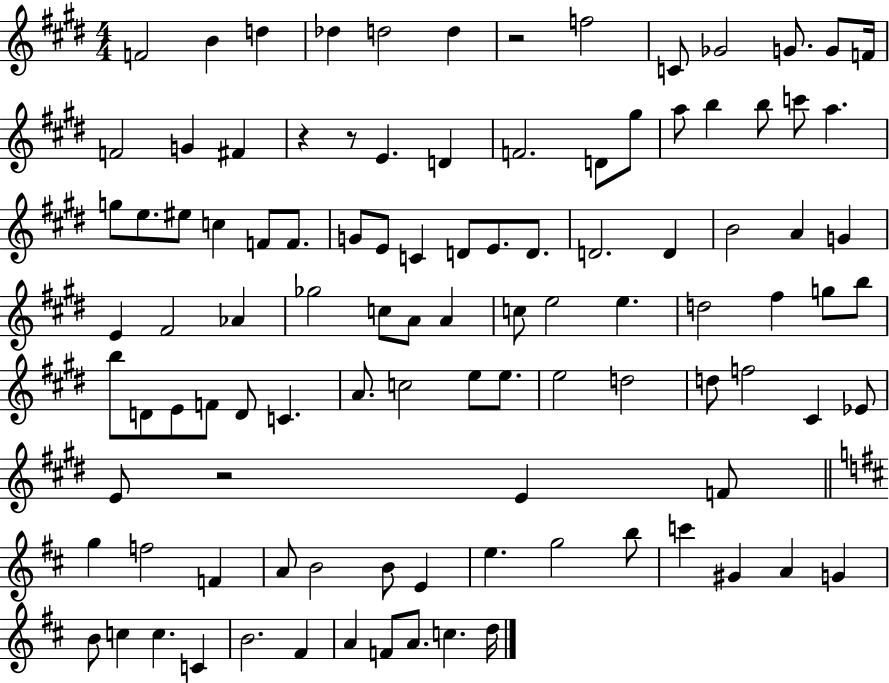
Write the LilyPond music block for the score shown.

{
  \clef treble
  \numericTimeSignature
  \time 4/4
  \key e \major
  f'2 b'4 d''4 | des''4 d''2 d''4 | r2 f''2 | c'8 ges'2 g'8. g'8 f'16 | \break f'2 g'4 fis'4 | r4 r8 e'4. d'4 | f'2. d'8 gis''8 | a''8 b''4 b''8 c'''8 a''4. | \break g''8 e''8. eis''8 c''4 f'8 f'8. | g'8 e'8 c'4 d'8 e'8. d'8. | d'2. d'4 | b'2 a'4 g'4 | \break e'4 fis'2 aes'4 | ges''2 c''8 a'8 a'4 | c''8 e''2 e''4. | d''2 fis''4 g''8 b''8 | \break b''8 d'8 e'8 f'8 d'8 c'4. | a'8. c''2 e''8 e''8. | e''2 d''2 | d''8 f''2 cis'4 ees'8 | \break e'8 r2 e'4 f'8 | \bar "||" \break \key b \minor g''4 f''2 f'4 | a'8 b'2 b'8 e'4 | e''4. g''2 b''8 | c'''4 gis'4 a'4 g'4 | \break b'8 c''4 c''4. c'4 | b'2. fis'4 | a'4 f'8 a'8. c''4. d''16 | \bar "|."
}